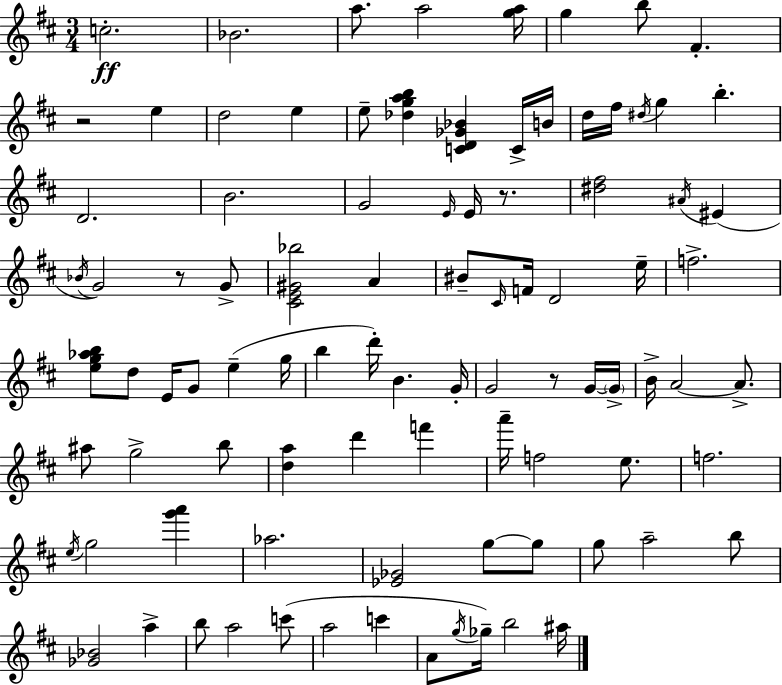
C5/h. Bb4/h. A5/e. A5/h [G5,A5]/s G5/q B5/e F#4/q. R/h E5/q D5/h E5/q E5/e [Db5,G5,A5,B5]/q [C4,D4,Gb4,Bb4]/q C4/s B4/s D5/s F#5/s {D#5/s} G5/q B5/q. D4/h. B4/h. G4/h {E4/s} E4/s R/e. [D#5,F#5]/h {A#4/s} E#4/q {Bb4/s} G4/h R/e G4/e [C#4,E4,G#4,Bb5]/h A4/q B#4/e {C#4/s} F4/s D4/h E5/s F5/h. [E5,G5,Ab5,B5]/e D5/e E4/s G4/e E5/q G5/s B5/q D6/s B4/q. G4/s G4/h R/e G4/s G4/s B4/s A4/h A4/e. A#5/e G5/h B5/e [D5,A5]/q D6/q F6/q A6/s F5/h E5/e. F5/h. {E5/s} G5/h [G6,A6]/q Ab5/h. [Eb4,Gb4]/h G5/e G5/e G5/e A5/h B5/e [Gb4,Bb4]/h A5/q B5/e A5/h C6/e A5/h C6/q A4/e {G5/s} Gb5/s B5/h A#5/s